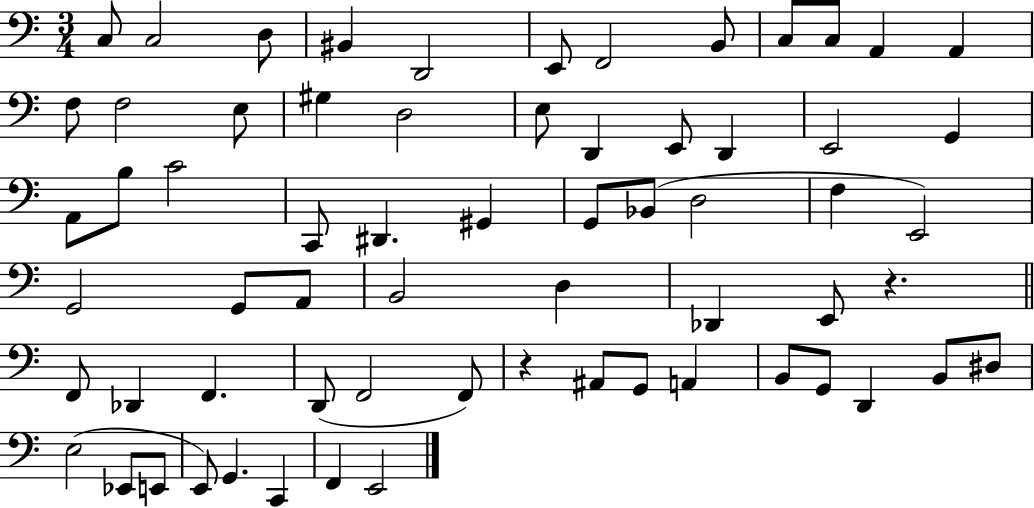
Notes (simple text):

C3/e C3/h D3/e B#2/q D2/h E2/e F2/h B2/e C3/e C3/e A2/q A2/q F3/e F3/h E3/e G#3/q D3/h E3/e D2/q E2/e D2/q E2/h G2/q A2/e B3/e C4/h C2/e D#2/q. G#2/q G2/e Bb2/e D3/h F3/q E2/h G2/h G2/e A2/e B2/h D3/q Db2/q E2/e R/q. F2/e Db2/q F2/q. D2/e F2/h F2/e R/q A#2/e G2/e A2/q B2/e G2/e D2/q B2/e D#3/e E3/h Eb2/e E2/e E2/e G2/q. C2/q F2/q E2/h